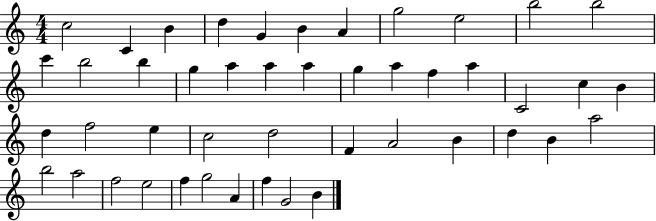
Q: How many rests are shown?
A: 0